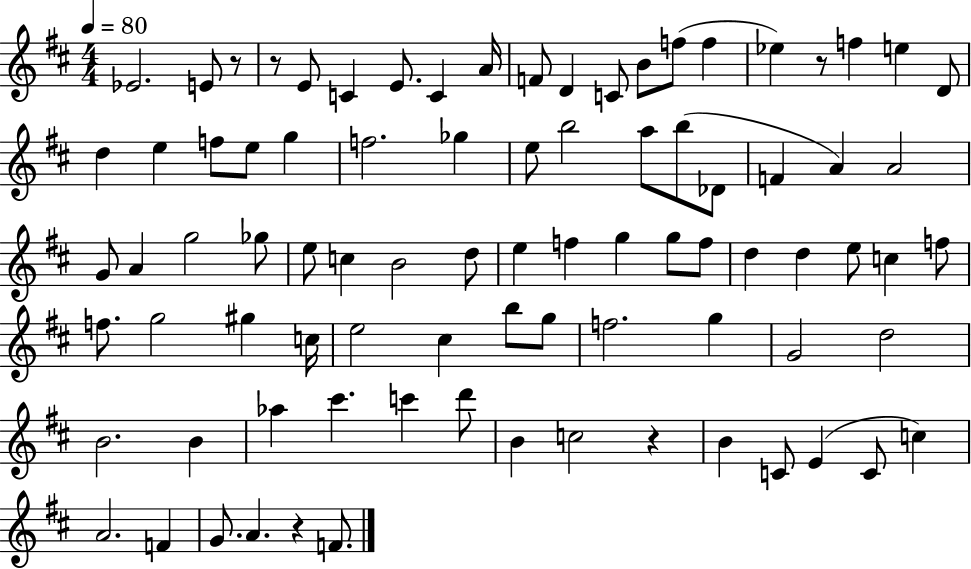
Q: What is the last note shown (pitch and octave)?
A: F4